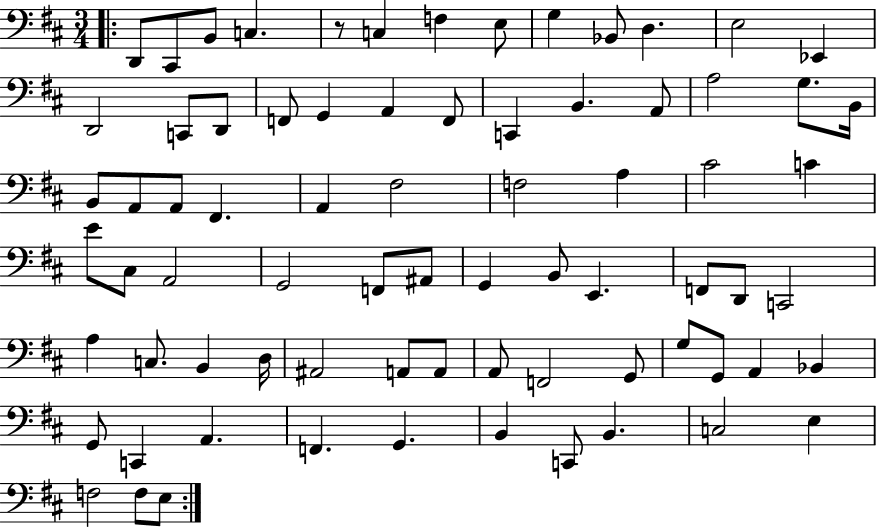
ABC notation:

X:1
T:
M:3/4
L:1/8
K:D clef=bass
|: D,, C,, B,, =C,3 | z =C,2 =F,2 E, | G,2 _B,, D,3 | E,4 _E,,2 |
D,,4 =C,, D,, | =F,, G,,2 A,,2 =F,, | =C,,2 B,,3 A,, | A,4 G,3/2 B,,/2 |
B,, A,, A,, F,,3 | A,,2 F,4 | =F,4 A,2 | C4 =C2 |
E C, A,,4 | G,,4 =F,, ^A,, | G,,2 B,, E,,3 | =F,, D,, =C,,4 |
A,2 =C,3/2 B,,2 D,/2 | ^A,,4 =A,, =A,, | A,, =F,,4 G,, | G, G,, A,,2 _B,,2 |
G,, =C,,2 A,,3 | =F,,3 G,,3 | B,,2 =C,, B,,3 | =C,4 E,2 |
=F,4 =F, E, :|